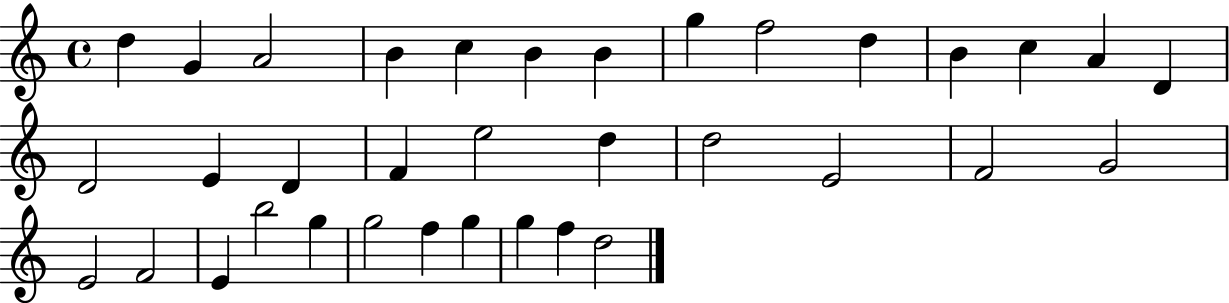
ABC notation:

X:1
T:
M:C
L:1/8
K:C
d2 G2 A4 | B2 c2 B2 B2 | g2 f4 d2 | B2 c2 A2 D2 |
D4 E2 D2 | F2 e4 d2 | d4 E4 | F4 G4 |
E4 F4 | E2 b4 g2 | g4 f2 g2 | g2 f2 d4 |]